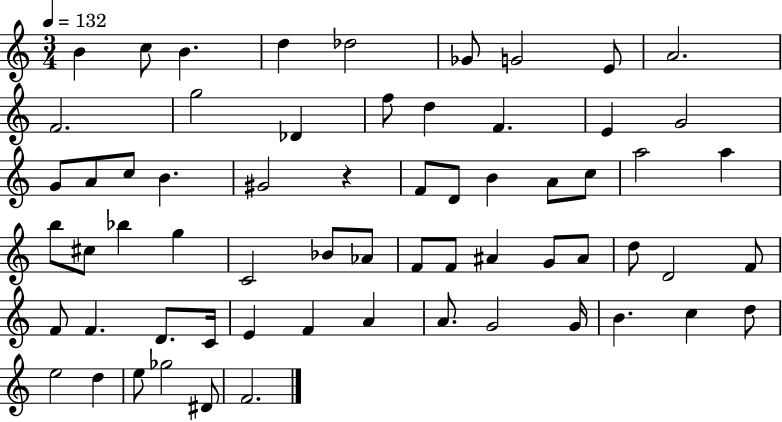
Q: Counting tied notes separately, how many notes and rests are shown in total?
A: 64